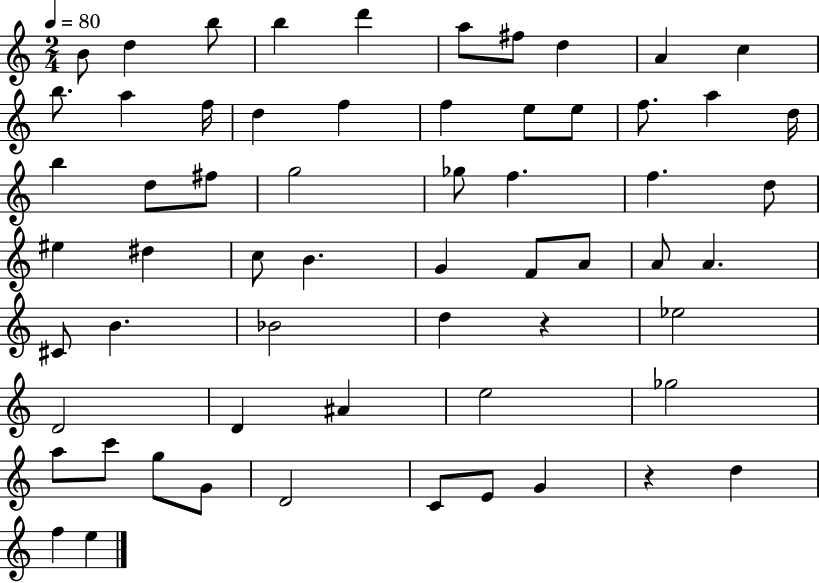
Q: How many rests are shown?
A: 2